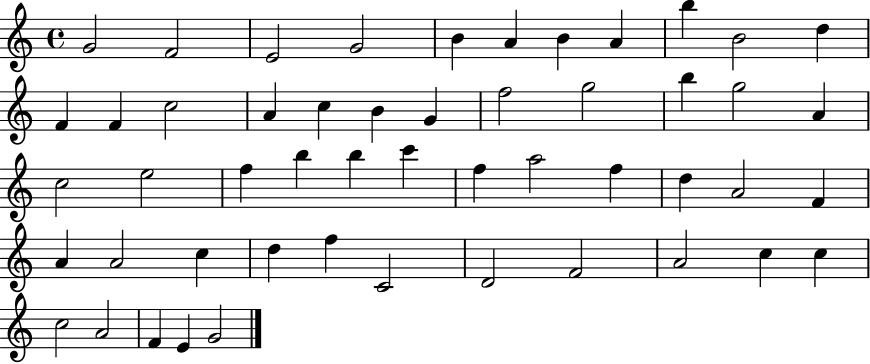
X:1
T:
M:C
L:1/8
K:C
G4 F4 | E4 G4 | B2 A2 B2 A2 | b2 B4 d2 |
F2 F2 c4 | A2 c2 B2 G2 | f4 g4 | b2 g4 A2 |
c4 e4 | f2 b2 b2 c'2 | f2 a4 f2 | d2 A4 F2 |
A2 A4 c2 | d2 f2 C4 | D4 F4 | A4 c2 c2 |
c4 A4 | F2 E2 G4 |]